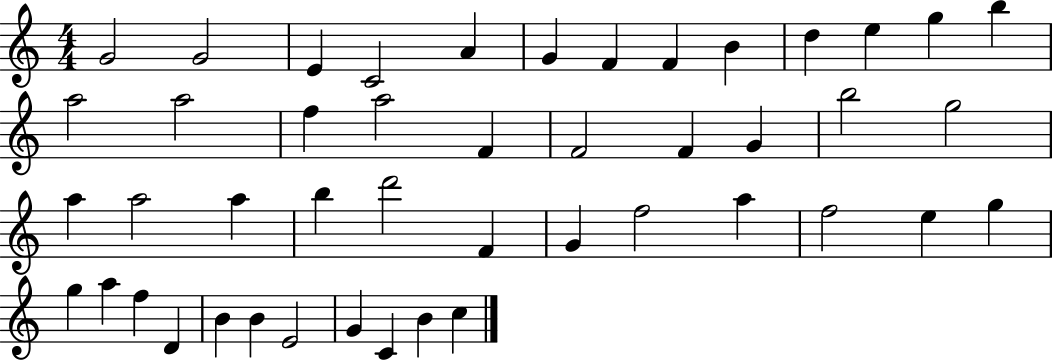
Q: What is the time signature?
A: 4/4